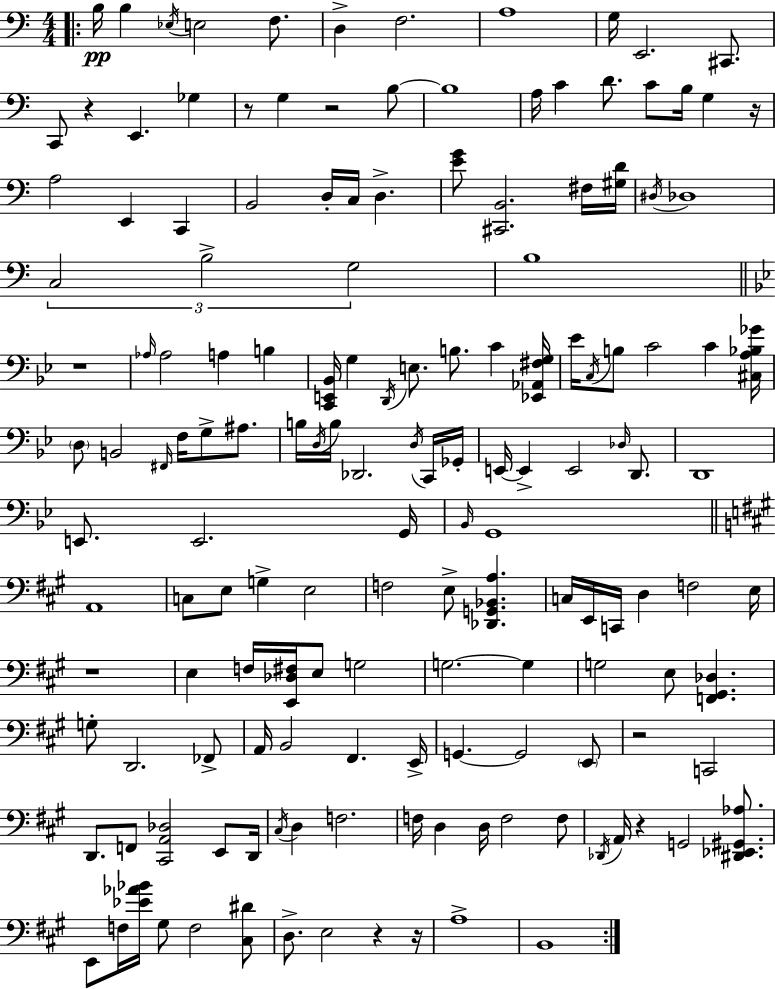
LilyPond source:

{
  \clef bass
  \numericTimeSignature
  \time 4/4
  \key c \major
  \repeat volta 2 { \bar ".|:" b16\pp b4 \acciaccatura { ees16 } e2 f8. | d4-> f2. | a1 | g16 e,2. cis,8. | \break c,8 r4 e,4. ges4 | r8 g4 r2 b8~ | b1 | a16 c'4 d'8. c'8 b16 g4 r16 | \break a2 e,4 c,4 | b,2 d16-. c16 d4.-> | <e' g'>8 <cis, b,>2. fis16 <gis d'>16 | \acciaccatura { dis16 } des1 | \break \tuplet 3/2 { c2 b2-> g2 } | b1 | \bar "||" \break \key bes \major r1 | \grace { aes16 } aes2 a4 b4 | <c, e, bes,>16 g4 \acciaccatura { d,16 } e8. b8. c'4 <ees, aes, fis g>16 | ees'16 \acciaccatura { c16 } b8 c'2 c'4 <cis a bes ges'>16 | \break \parenthesize d8 b,2 \grace { fis,16 } f16 g8-> ais8. | b16 \acciaccatura { d16 } b16 des,2. \acciaccatura { d16 } c,16 ges,16-. | e,16~ e,4-> e,2 \grace { des16 } d,8. | d,1 | \break e,8. e,2. g,16 | \grace { bes,16 } g,1 | \bar "||" \break \key a \major a,1 | c8 e8 g4-> e2 | f2 e8-> <des, g, bes, a>4. | c16 e,16 c,16 d4 f2 e16 | \break r1 | e4 f16 <e, des fis>16 e8 g2 | g2.~ g4 | g2 e8 <f, gis, des>4. | \break g8-. d,2. fes,8-> | a,16 b,2 fis,4. e,16-> | g,4.~ g,2 \parenthesize e,8 | r2 c,2 | \break d,8. f,8 <cis, a, des>2 e,8 d,16 | \acciaccatura { cis16 } d4 f2. | f16 d4 d16 f2 f8 | \acciaccatura { des,16 } a,16 r4 g,2 <dis, ees, gis, aes>8. | \break e,8 f16 <ees' aes' bes'>16 gis8 f2 <cis dis'>8 | d8.-> e2 r4 r16 | a1-> | b,1 | \break }
}